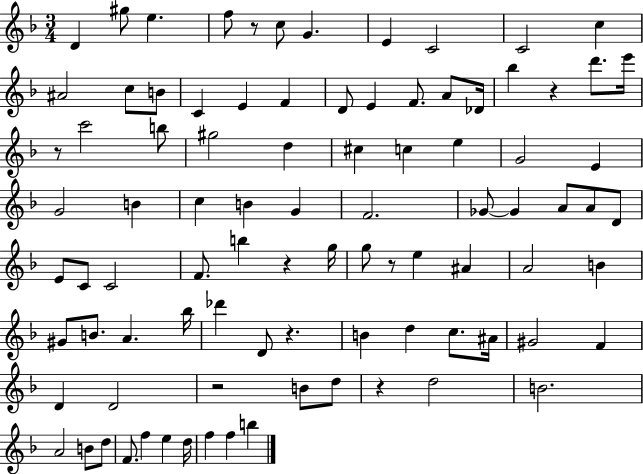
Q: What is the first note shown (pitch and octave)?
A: D4